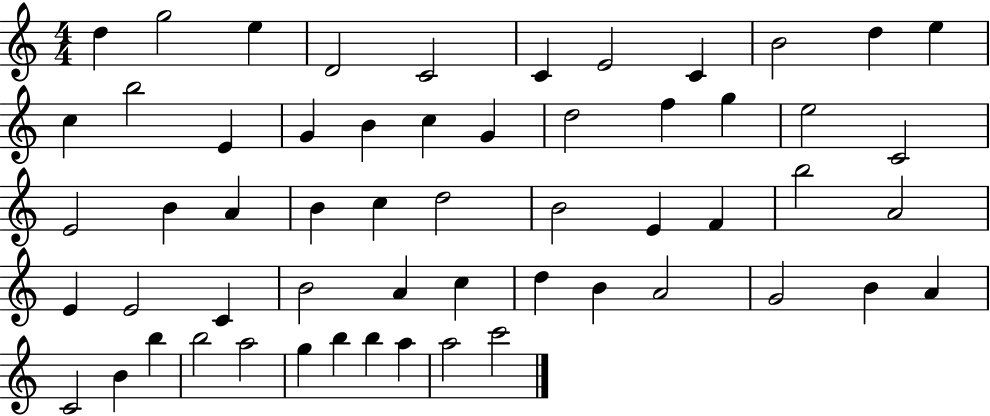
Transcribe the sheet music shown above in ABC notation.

X:1
T:
M:4/4
L:1/8
K:C
d2 g4 e2 | D4 C4 | C2 E4 C2 | B4 d2 e2 |
c2 b4 E2 | G2 B2 c2 G2 | d4 f2 g2 | e4 C4 |
E4 B2 A2 | B2 c2 d4 | B4 E2 F2 | b4 A4 |
E2 E4 C2 | B4 A2 c2 | d2 B2 A4 | G4 B2 A2 |
C4 B2 b2 | b4 a4 | g2 b2 b2 a2 | a4 c'4 |]